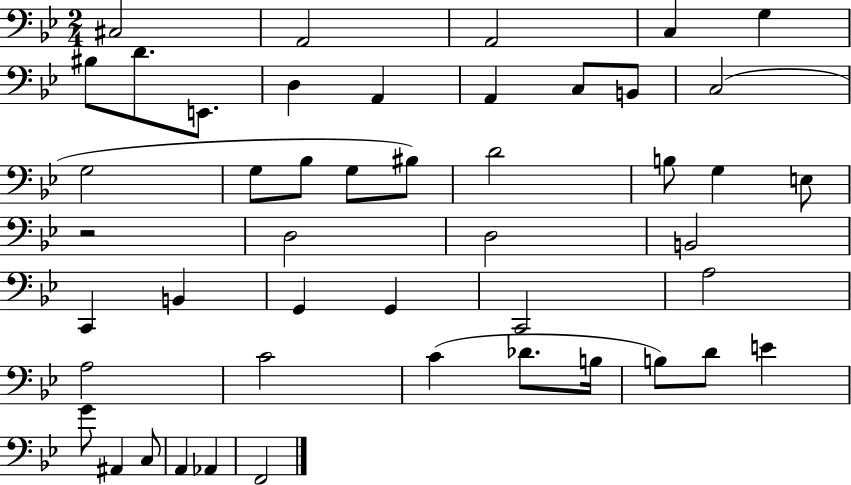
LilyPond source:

{
  \clef bass
  \numericTimeSignature
  \time 2/4
  \key bes \major
  cis2 | a,2 | a,2 | c4 g4 | \break bis8 d'8. e,8. | d4 a,4 | a,4 c8 b,8 | c2( | \break g2 | g8 bes8 g8 bis8) | d'2 | b8 g4 e8 | \break r2 | d2 | d2 | b,2 | \break c,4 b,4 | g,4 g,4 | c,2 | a2 | \break a2 | c'2 | c'4( des'8. b16 | b8) d'8 e'4 | \break g'8 ais,4 c8 | a,4 aes,4 | f,2 | \bar "|."
}